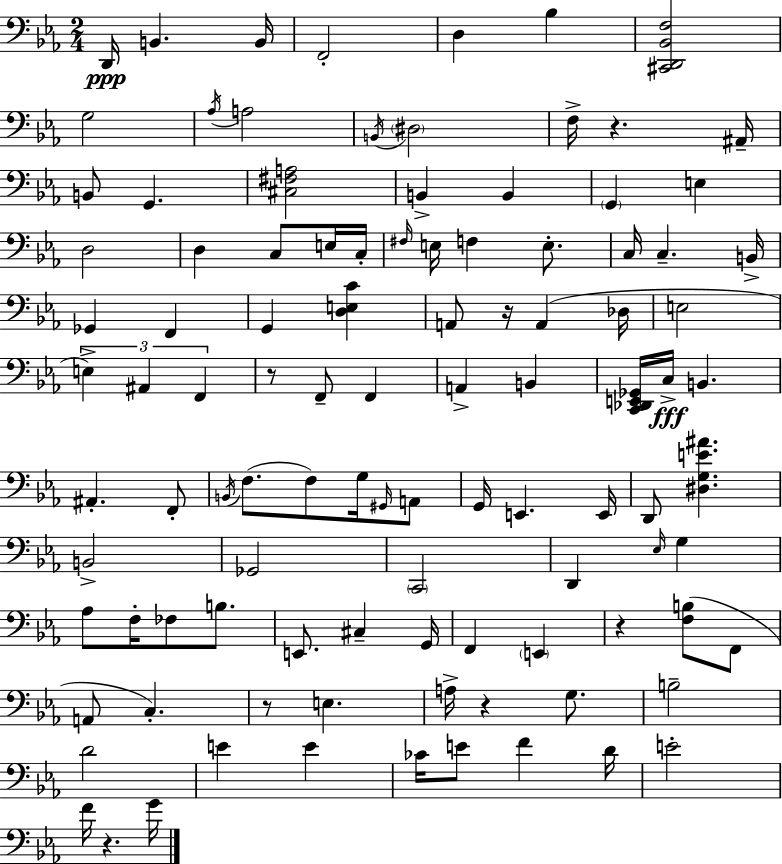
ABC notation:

X:1
T:
M:2/4
L:1/8
K:Cm clef=bass
!ppp!D,,/2 =B,,3 =B,,/2 | .F,,4 | D,2 B,2 | [^C,,D,,B,,F,]4 |
G,4 | {/A,/2} =A,4 | {/=B,,/2} ^D,4 | !accent!F,/2 z3 !tenuto!^A,,/2 |
=B,, G,,3 | [^C,^F,=A,]4 | !accent!=B,,2 =B,,2 | G,,2 =E,2 |
D,4 | D,2 C, =E,/2 .C,/2 | {^F,/2} =E,/2 =F,2 .=E,3/2 | C,/2 !tenuto!C,3 !accent!=B,,/2 |
_G,,2 F,,2 | G,,2 [D,=E,C]2 | =A,, z/2 (=A,,2 _D,/2 | =E,4 |
(3!accent!=E,2) ^A,,2 F,,2 | z !tenuto!F,, F,,2 | !accent!=A,,2 =B,,2 | [C,,_D,,=E,,_G,,]/2 !fff!!accent!C,/2 =B,,3 |
.^A,,3 .F,, | {/=B,,/2} (F,3/2 F,) G,/2 {^G,,/2} =A,, | G,,/2 =E,,3 =E,,/2 | D,, [^D,G,=E^A]3 |
!accent!=B,,4 | _G,,4 | C,,4 | D,,2 {E,/2} G,2 |
A, .F,/2 _F, =B,3/2 | =E,,3/2 !tenuto!^C,2 G,,/2 | F,,2 =E,,2 | z2 ([F,=B,] F,, |
=A,, .C,3) | z =E,3 | !accent!=A,/2 z2 G,3/2 | !tenuto!=B,4 |
D4 | =E2 =E2 | _C/2 =E F2 D/2 | .=E4 |
F/2 z3 G/2 |]